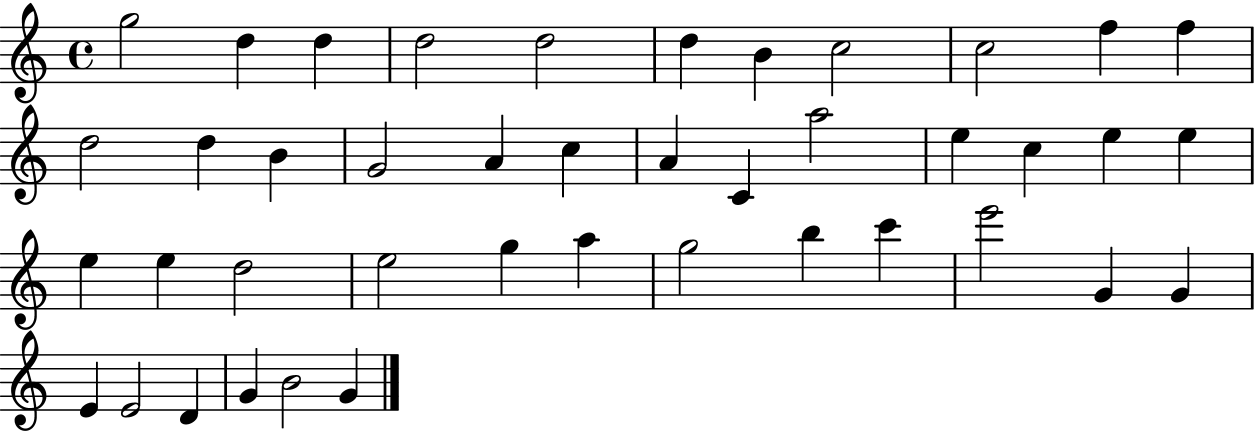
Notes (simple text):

G5/h D5/q D5/q D5/h D5/h D5/q B4/q C5/h C5/h F5/q F5/q D5/h D5/q B4/q G4/h A4/q C5/q A4/q C4/q A5/h E5/q C5/q E5/q E5/q E5/q E5/q D5/h E5/h G5/q A5/q G5/h B5/q C6/q E6/h G4/q G4/q E4/q E4/h D4/q G4/q B4/h G4/q